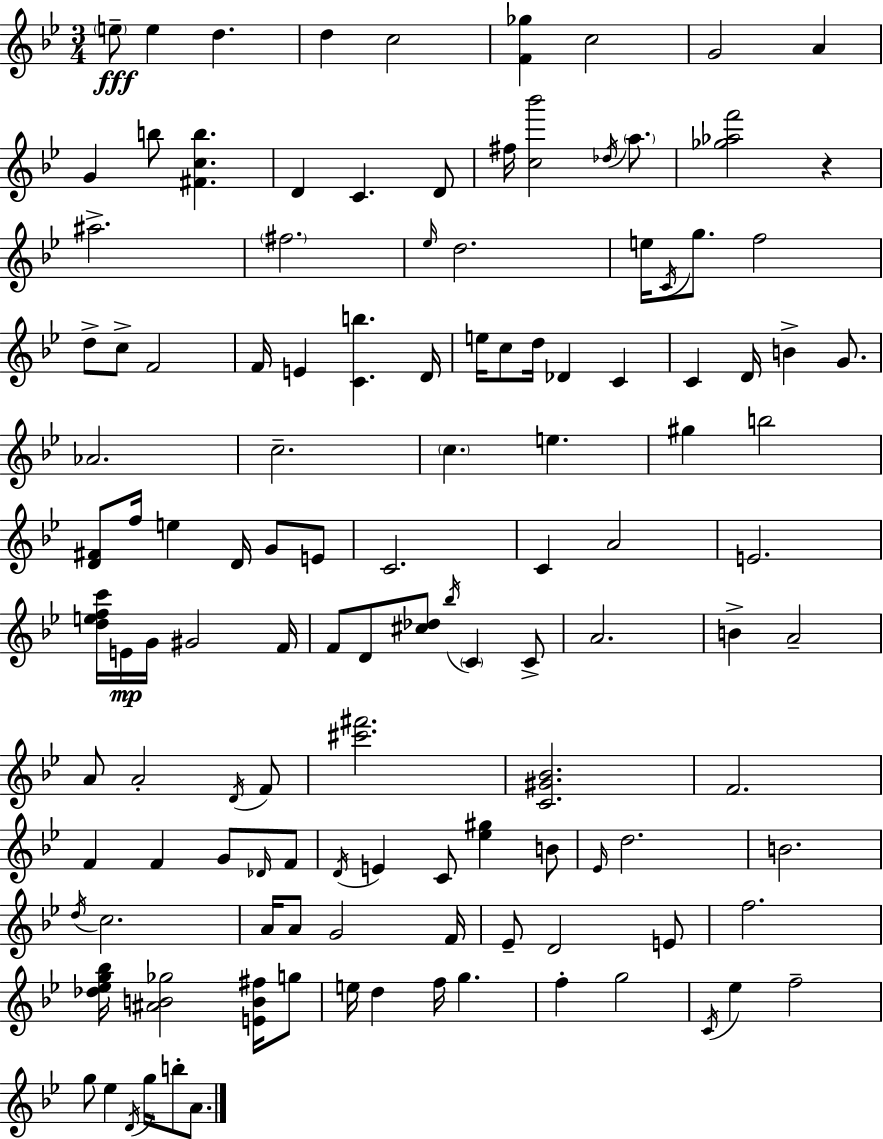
E5/e E5/q D5/q. D5/q C5/h [F4,Gb5]/q C5/h G4/h A4/q G4/q B5/e [F#4,C5,B5]/q. D4/q C4/q. D4/e F#5/s [C5,Bb6]/h {Db5/s} A5/e. [Gb5,Ab5,F6]/h R/q A#5/h. F#5/h. {Eb5/s} D5/h. E5/s {C4/s} G5/e. F5/h D5/e C5/e F4/h F4/s E4/q [C4,B5]/q. D4/s E5/s C5/e D5/s Db4/q C4/q C4/q D4/s B4/q G4/e. Ab4/h. C5/h. C5/q. E5/q. G#5/q B5/h [D4,F#4]/e F5/s E5/q D4/s G4/e E4/e C4/h. C4/q A4/h E4/h. [D5,E5,F5,C6]/s E4/s G4/s G#4/h F4/s F4/e D4/e [C#5,Db5]/e {Bb5/s} C4/q C4/e A4/h. B4/q A4/h A4/e A4/h {D4/s} F4/e [C#6,F#6]/h. [C4,G#4,Bb4]/h. F4/h. F4/q F4/q G4/e {Db4/s} F4/e {D4/s} E4/q C4/e [Eb5,G#5]/q B4/e {Eb4/s} D5/h. B4/h. {D5/s} C5/h. A4/s A4/e G4/h F4/s Eb4/e D4/h E4/e F5/h. [Db5,Eb5,G5,Bb5]/s [A#4,B4,Gb5]/h [E4,B4,F#5]/s G5/e E5/s D5/q F5/s G5/q. F5/q G5/h {C4/s} Eb5/q F5/h G5/e Eb5/q {D4/s} G5/s B5/e A4/e.